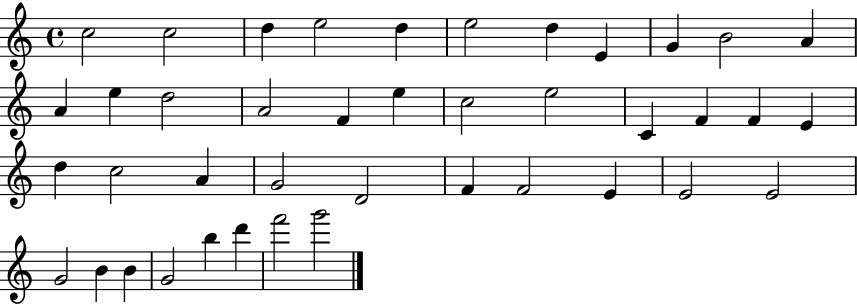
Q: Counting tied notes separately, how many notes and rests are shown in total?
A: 41